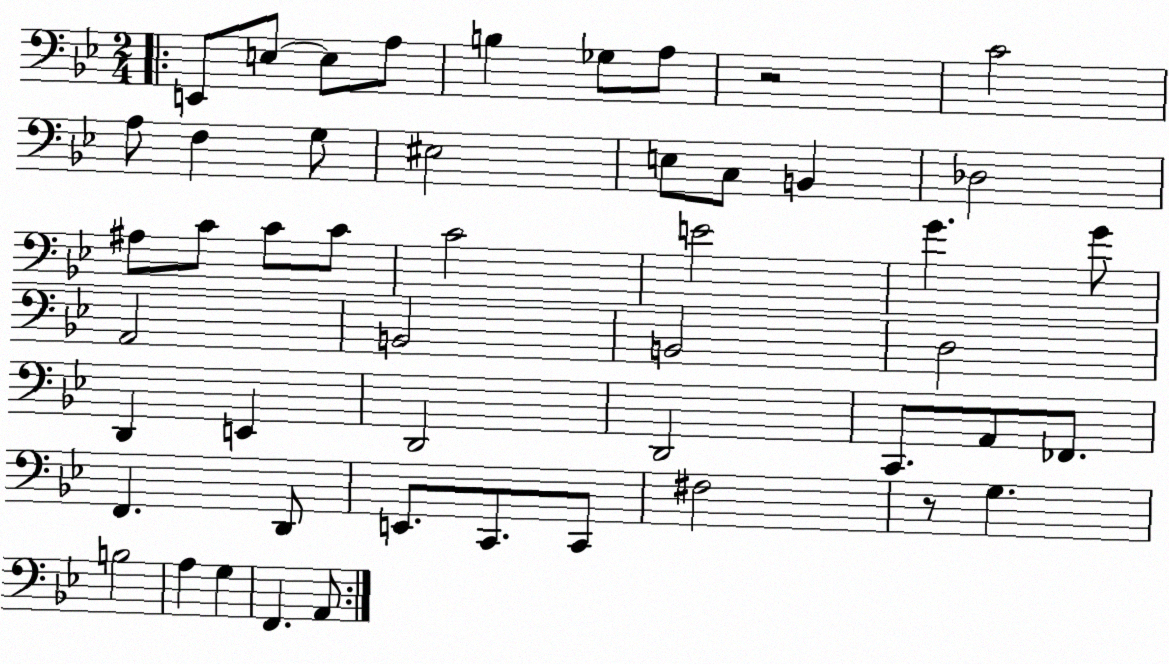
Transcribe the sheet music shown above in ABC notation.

X:1
T:
M:2/4
L:1/8
K:Bb clef=bass
|: =E,, =E,- =E, A, | =B,2 _G, A, | z4 | C4 |
A, F,2 G, | ^E,4 | =E, C, =B,,2 | _D,4 |
^A, C C C | C4 | =E4 | G3 G |
A,,4 | =B,,4 | =B,,4 | D,4 |
D,,2 =E,,2 | D,,4 | D,,4 | C,,3/2 A,, _F,,3/2 |
F,,3 D,, | =E,,3/2 C,,3/2 C,, | ^F,4 | z G,3 |
=B,4 | A,2 G,2 | F,,3 A,, :|